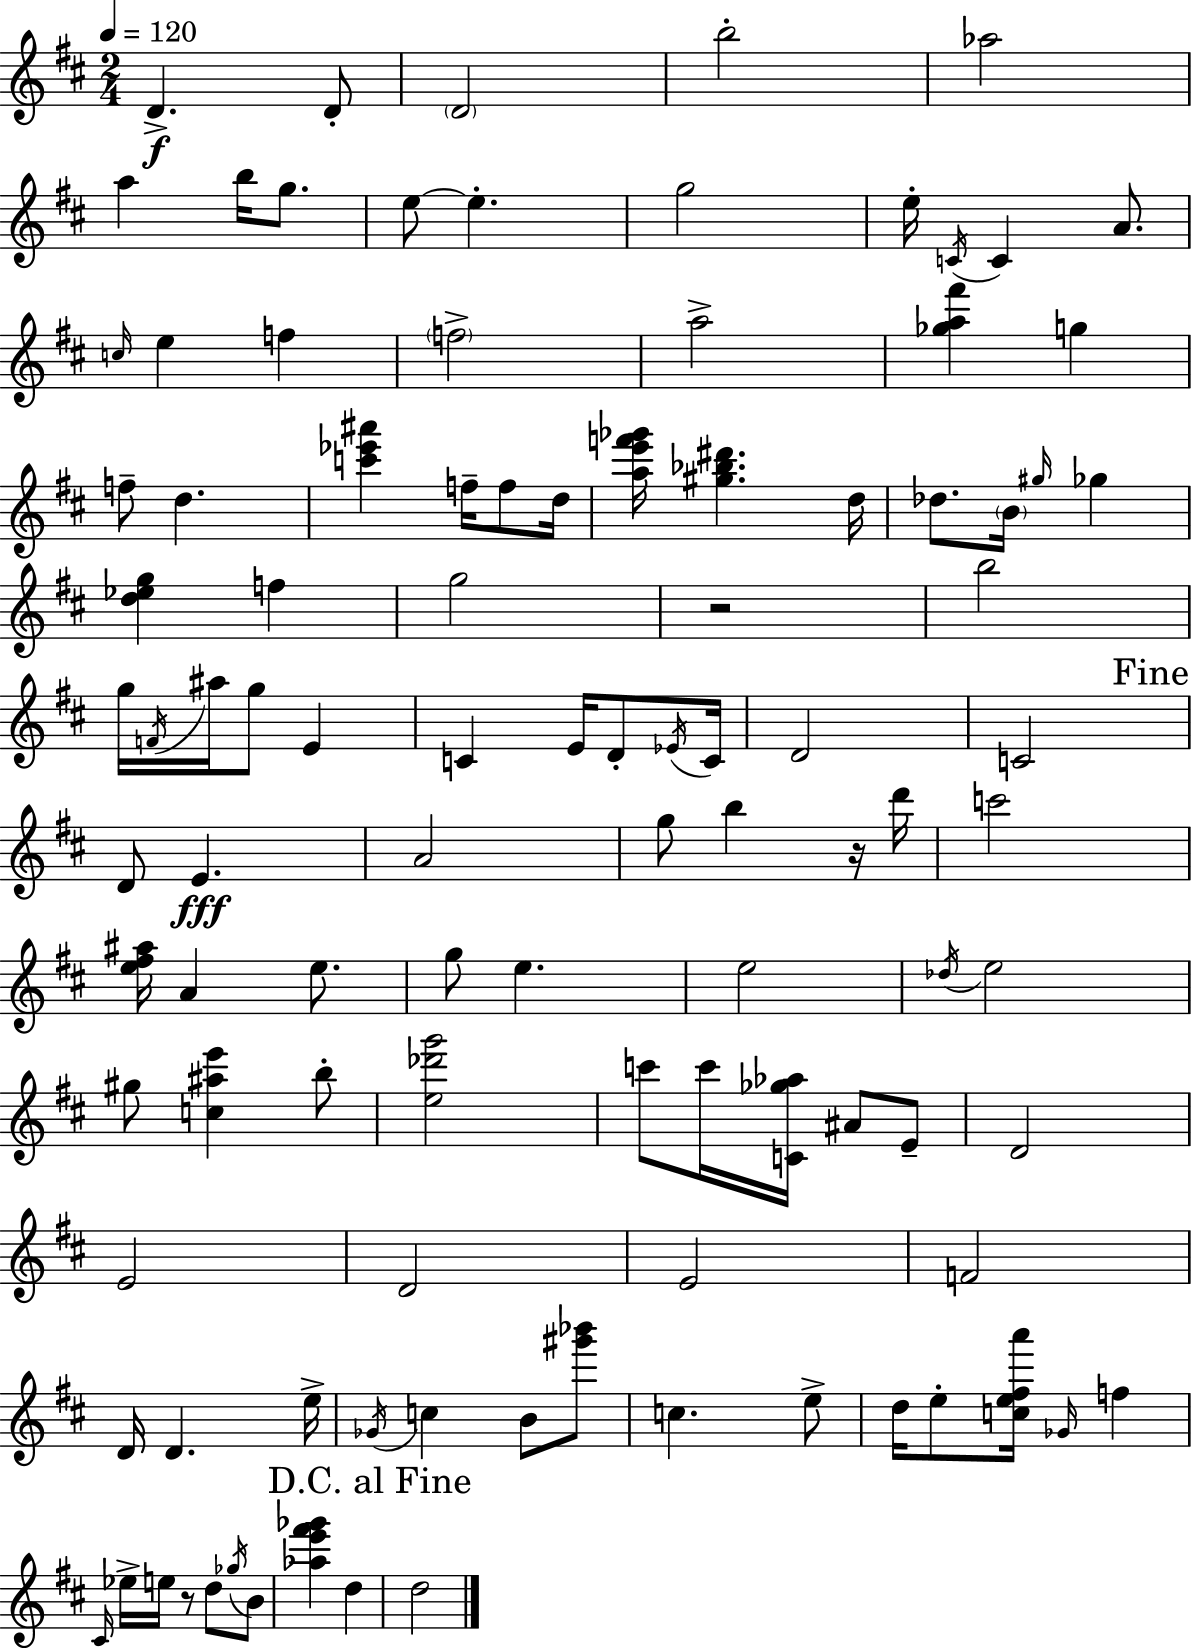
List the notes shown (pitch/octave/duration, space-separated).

D4/q. D4/e D4/h B5/h Ab5/h A5/q B5/s G5/e. E5/e E5/q. G5/h E5/s {C4/s} C4/q A4/e. {C5/s} E5/q F5/q F5/h A5/h [Gb5,A5,F#6]/q G5/q F5/e D5/q. [C6,Eb6,A#6]/q F5/s F5/e D5/s [A5,E6,F6,Gb6]/s [G#5,Bb5,D#6]/q. D5/s Db5/e. B4/s {G#5/s} Gb5/q [D5,Eb5,G5]/q F5/q G5/h R/h B5/h G5/s {F4/s} A#5/s G5/e E4/q C4/q E4/s D4/e {Eb4/s} C4/s D4/h C4/h D4/e E4/q. A4/h G5/e B5/q R/s D6/s C6/h [E5,F#5,A#5]/s A4/q E5/e. G5/e E5/q. E5/h {Db5/s} E5/h G#5/e [C5,A#5,E6]/q B5/e [E5,Db6,G6]/h C6/e C6/s [C4,Gb5,Ab5]/s A#4/e E4/e D4/h E4/h D4/h E4/h F4/h D4/s D4/q. E5/s {Gb4/s} C5/q B4/e [G#6,Bb6]/e C5/q. E5/e D5/s E5/e [C5,E5,F#5,A6]/s {Gb4/s} F5/q {C#4/s} Eb5/s E5/s R/e D5/e {Gb5/s} B4/e [Ab5,E6,F#6,Gb6]/q D5/q D5/h